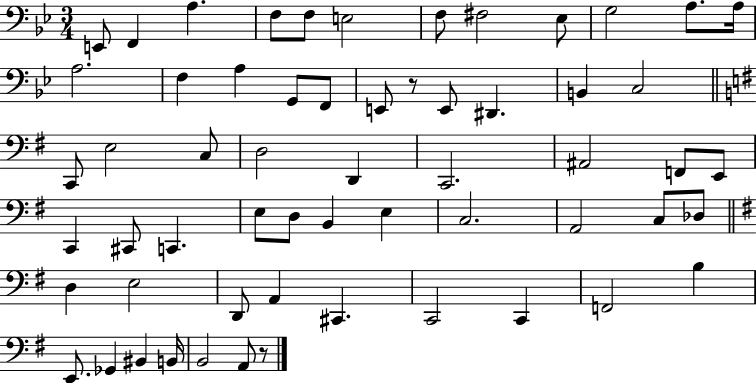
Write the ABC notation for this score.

X:1
T:
M:3/4
L:1/8
K:Bb clef=bass
=E,, F,,2 A,3 | F, F, =E,4 | F, ^F,4 E, | G,4 A,3/2 A,/2 |
A,6 | F,2 A,2 G,, F,, | =E,, z =E,, ^D,,3 | =B,,2 C,4 ||
K:Em clef=bass
C,, E,4 C, | D,4 D,,2 | C,,6 | ^A,,4 =F,, E,, |
C,,2 ^C,, =C,,3 | E, D, B,,2 E,2 | C,6 | A,,4 C, _D, ||
K:G clef=bass
D,2 E,4 | D,, A,,2 ^C,,3 | C,,4 C,,2 | =F,,4 B,2 |
E,,3/2 _G,,2 ^B,,2 =B,,/2 | B,,4 A,, z |]